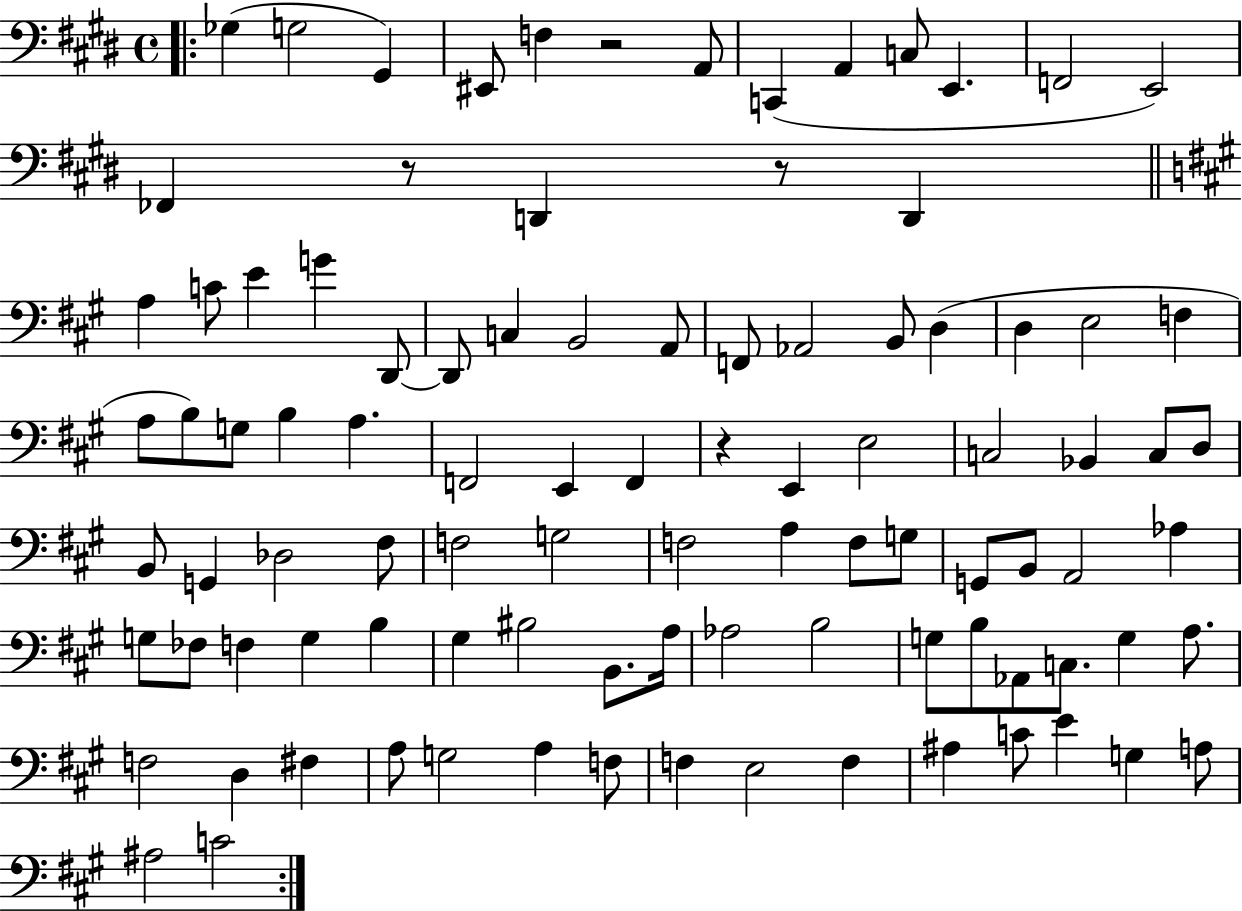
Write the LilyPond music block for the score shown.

{
  \clef bass
  \time 4/4
  \defaultTimeSignature
  \key e \major
  \repeat volta 2 { \bar ".|:" ges4( g2 gis,4) | eis,8 f4 r2 a,8 | c,4( a,4 c8 e,4. | f,2 e,2) | \break fes,4 r8 d,4 r8 d,4 | \bar "||" \break \key a \major a4 c'8 e'4 g'4 d,8~ | d,8 c4 b,2 a,8 | f,8 aes,2 b,8 d4( | d4 e2 f4 | \break a8 b8) g8 b4 a4. | f,2 e,4 f,4 | r4 e,4 e2 | c2 bes,4 c8 d8 | \break b,8 g,4 des2 fis8 | f2 g2 | f2 a4 f8 g8 | g,8 b,8 a,2 aes4 | \break g8 fes8 f4 g4 b4 | gis4 bis2 b,8. a16 | aes2 b2 | g8 b8 aes,8 c8. g4 a8. | \break f2 d4 fis4 | a8 g2 a4 f8 | f4 e2 f4 | ais4 c'8 e'4 g4 a8 | \break ais2 c'2 | }
}